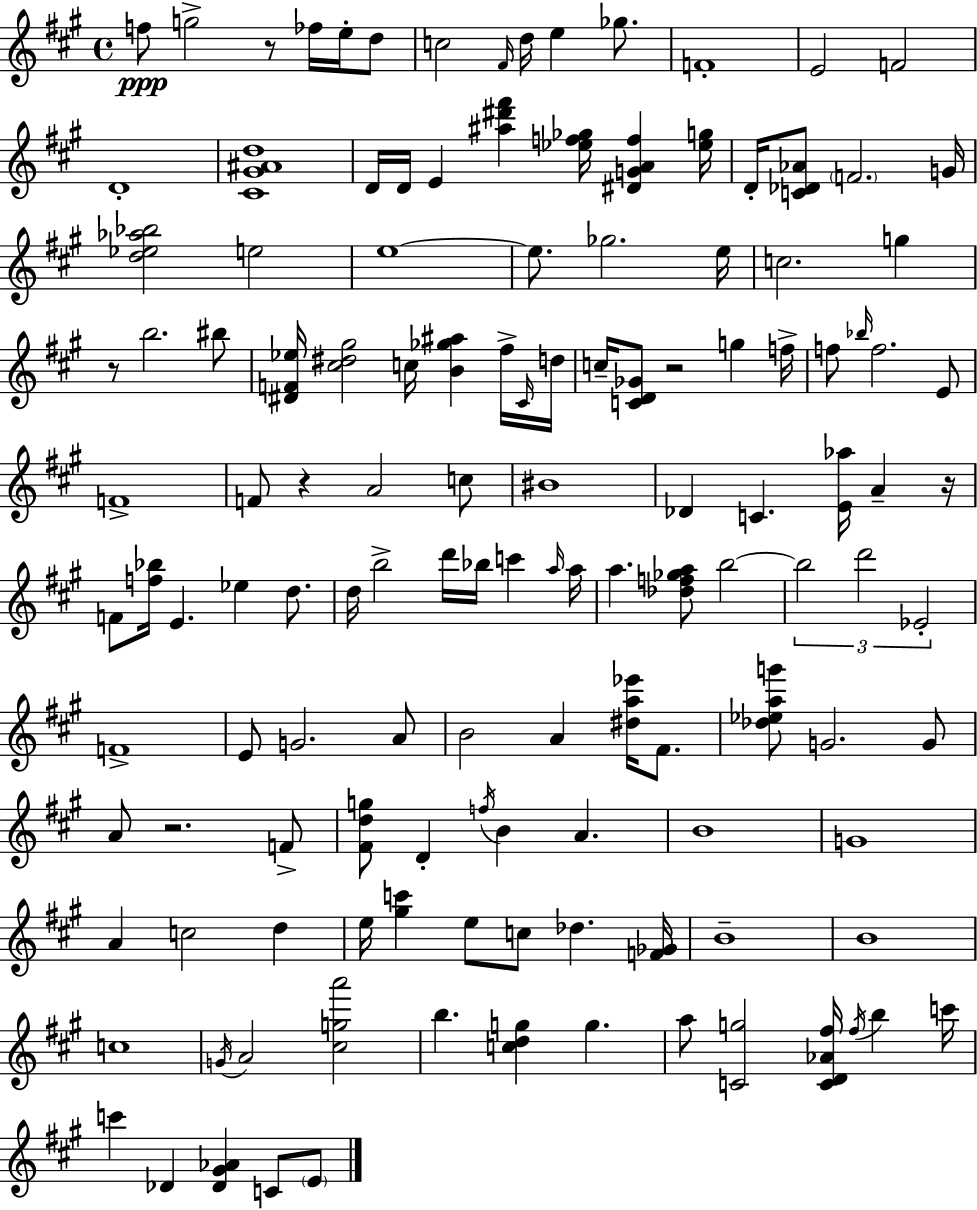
{
  \clef treble
  \time 4/4
  \defaultTimeSignature
  \key a \major
  f''8\ppp g''2-> r8 fes''16 e''16-. d''8 | c''2 \grace { fis'16 } d''16 e''4 ges''8. | f'1-. | e'2 f'2 | \break d'1-. | <cis' gis' ais' d''>1 | d'16 d'16 e'4 <ais'' dis''' fis'''>4 <ees'' f'' ges''>16 <dis' g' a' f''>4 <ees'' g''>16 | d'16-. <c' des' aes'>8 \parenthesize f'2. g'16 | \break <d'' ees'' aes'' bes''>2 e''2 | e''1~ | e''8. ges''2. e''16 | c''2. g''4 | \break r8 b''2. bis''8 | <dis' f' ees''>16 <cis'' dis'' gis''>2 c''16 <b' ges'' ais''>4 fis''16-> \grace { cis'16 } d''16 | c''16-- <c' d' ges'>8 r2 g''4 f''16-> | f''8 \grace { bes''16 } f''2. e'8 | \break f'1-> | f'8 r4 a'2 c''8 | bis'1 | des'4 c'4. <e' aes''>16 a'4-- r16 | \break f'8 <f'' bes''>16 e'4. ees''4 d''8. | d''16 b''2-> d'''16 bes''16 c'''4 \grace { a''16 } a''16 | a''4. <des'' f'' ges'' a''>8 b''2~ | \tuplet 3/2 { b''2 d'''2 ees'2-. } | \break f'1-> | e'8 g'2. a'8 | b'2 a'4 <dis'' a'' ees'''>16 fis'8. | <des'' ees'' a'' g'''>8 g'2. g'8 | \break a'8 r2. f'8-> | <fis' d'' g''>8 d'4-. \acciaccatura { f''16 } b'4 a'4. | b'1 | g'1 | \break a'4 c''2 d''4 | e''16 <gis'' c'''>4 e''8 c''8 des''4. <f' ges'>16 | b'1-- | b'1 | \break c''1 | \acciaccatura { g'16 } a'2 <cis'' g'' a'''>2 | b''4. <c'' d'' g''>4 g''4. | a''8 <c' g''>2 <c' d' aes' fis''>16 \acciaccatura { fis''16 } b''4 c'''16 | \break c'''4 des'4 <des' gis' aes'>4 c'8 \parenthesize e'8 | \bar "|."
}